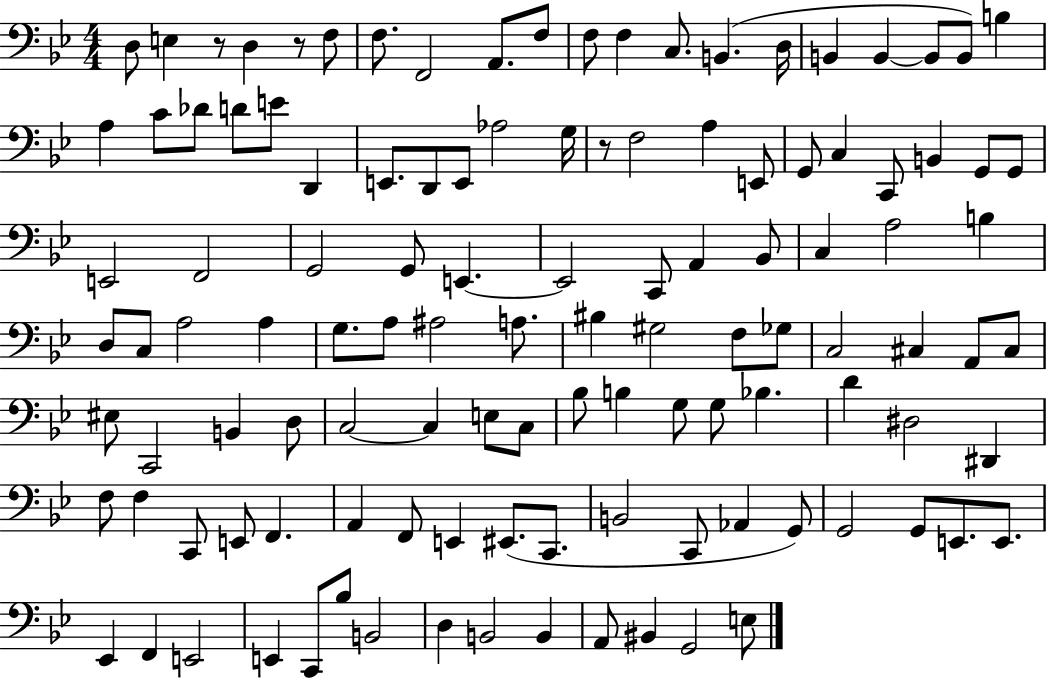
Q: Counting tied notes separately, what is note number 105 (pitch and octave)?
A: C2